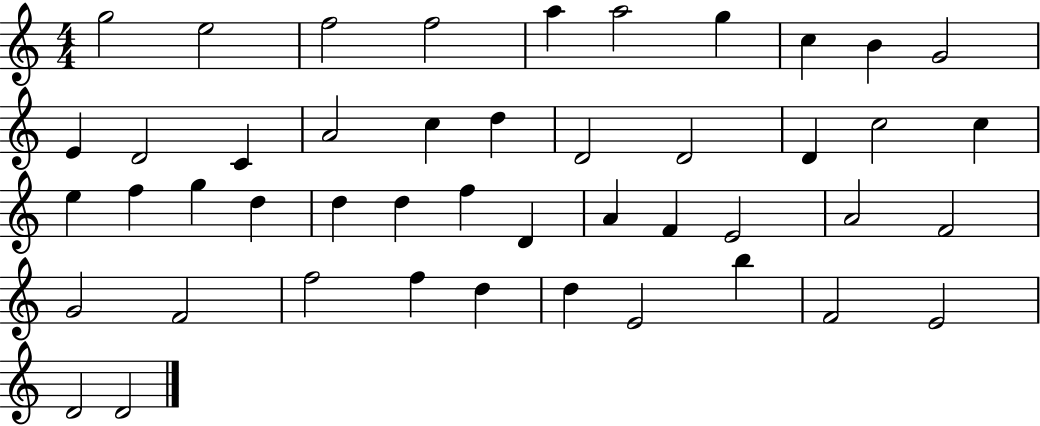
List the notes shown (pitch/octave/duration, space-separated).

G5/h E5/h F5/h F5/h A5/q A5/h G5/q C5/q B4/q G4/h E4/q D4/h C4/q A4/h C5/q D5/q D4/h D4/h D4/q C5/h C5/q E5/q F5/q G5/q D5/q D5/q D5/q F5/q D4/q A4/q F4/q E4/h A4/h F4/h G4/h F4/h F5/h F5/q D5/q D5/q E4/h B5/q F4/h E4/h D4/h D4/h